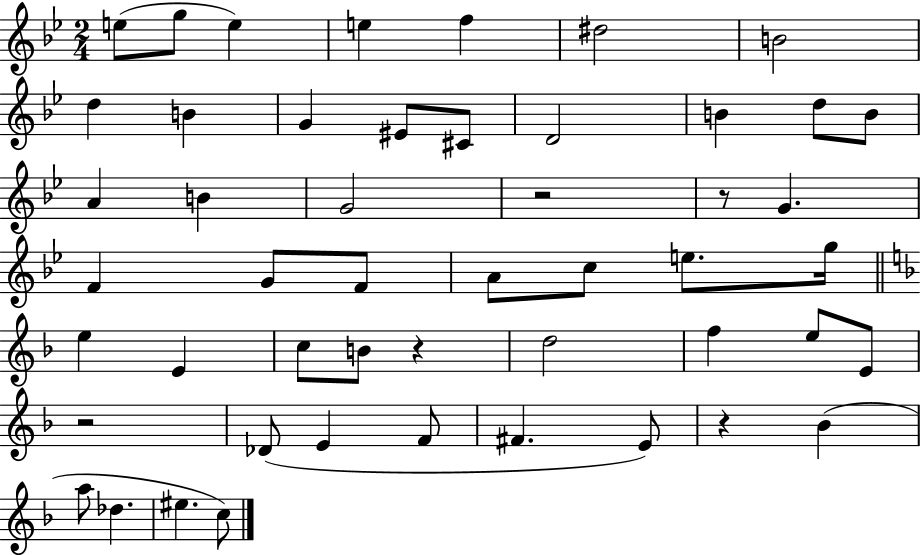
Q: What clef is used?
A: treble